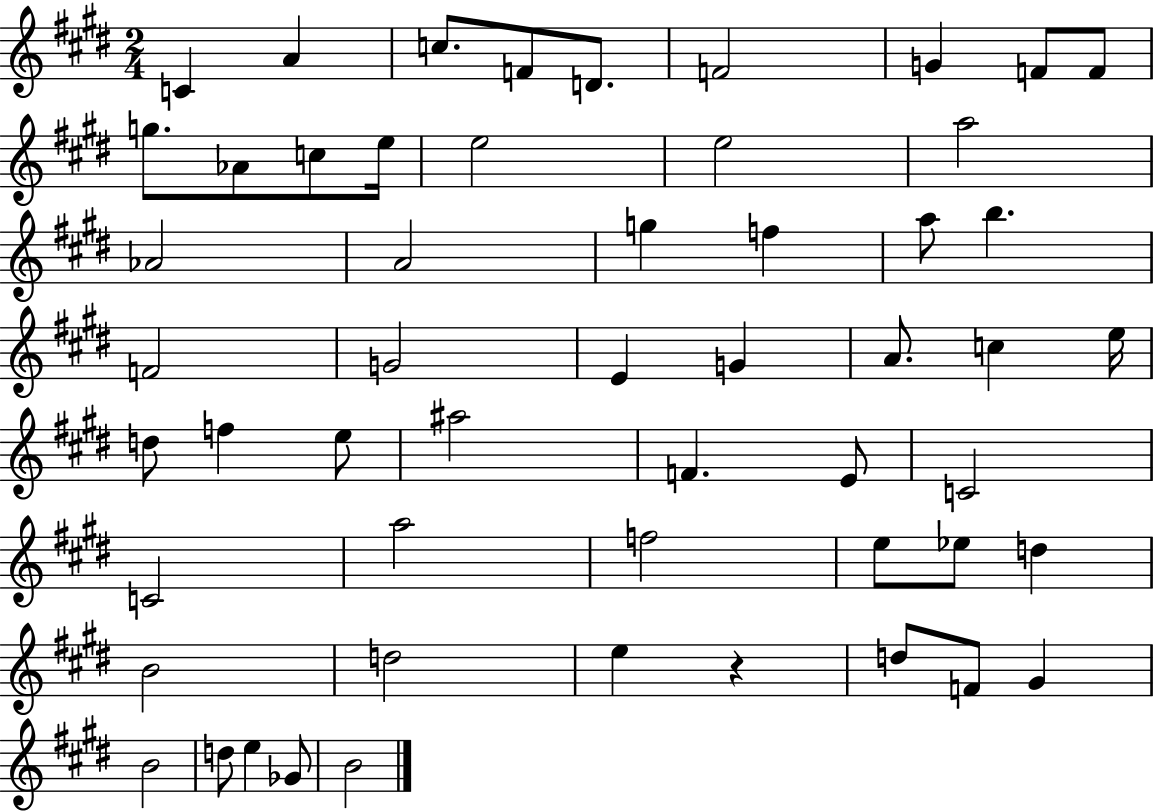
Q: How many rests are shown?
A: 1